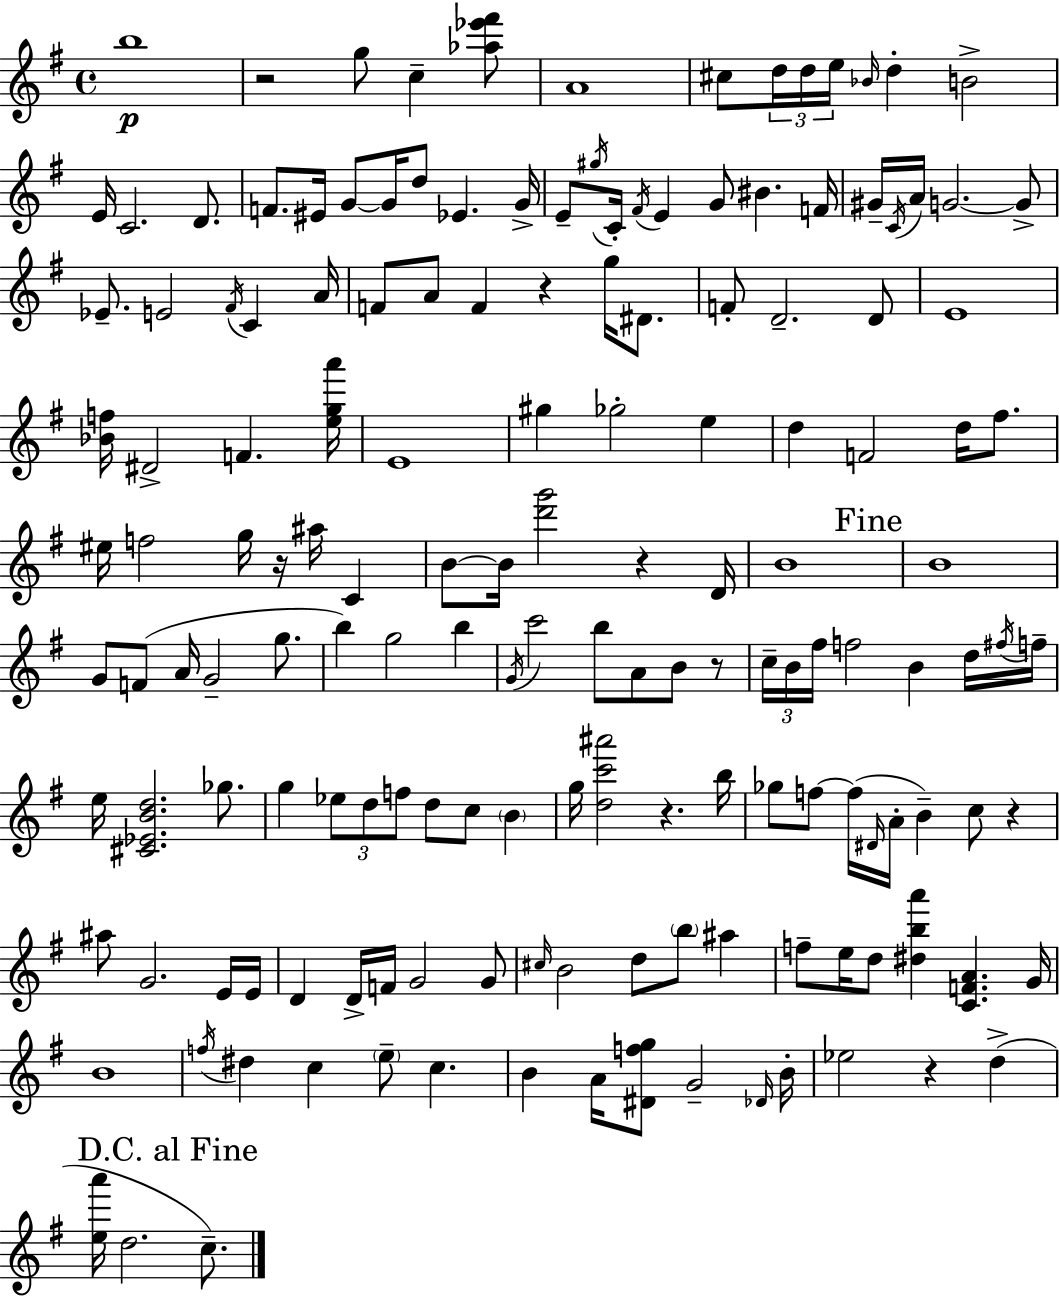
{
  \clef treble
  \time 4/4
  \defaultTimeSignature
  \key e \minor
  b''1\p | r2 g''8 c''4-- <aes'' ees''' fis'''>8 | a'1 | cis''8 \tuplet 3/2 { d''16 d''16 e''16 } \grace { bes'16 } d''4-. b'2-> | \break e'16 c'2. d'8. | f'8. eis'16 g'8~ g'16 d''8 ees'4. g'16-> | e'8-- \acciaccatura { gis''16 } c'16-. \acciaccatura { fis'16 } e'4 g'8 bis'4. f'16 | gis'16-- \acciaccatura { c'16 } a'16 g'2.~ g'8-> | \break ees'8.-- e'2 \acciaccatura { fis'16 } c'4 a'16 | f'8 a'8 f'4 r4 g''16 dis'8. | f'8-. d'2.-- d'8 | e'1 | \break <bes' f''>16 dis'2-> f'4. <e'' g'' a'''>16 | e'1 | gis''4 ges''2-. e''4 | d''4 f'2 d''16 fis''8. | \break eis''16 f''2 g''16 r16 ais''16 c'4 | b'8~ b'16 <d''' g'''>2 r4 d'16 | b'1 | \once \override Score.RehearsalMark.break-visibility = #begin-of-line-invisible \once \override Score.RehearsalMark.self-alignment-X = #RIGHT \mark "Fine" b'1 | \break g'8 f'8( a'16 g'2-- g''8. | b''4) g''2 b''4 | \acciaccatura { g'16 } c'''2 b''8 a'8 b'8 r8 | \tuplet 3/2 { c''16-- b'16 fis''16 } f''2 b'4 d''16 \acciaccatura { fis''16 } f''16-- | \break e''16 <cis' ees' b' d''>2. ges''8. | g''4 \tuplet 3/2 { ees''8 d''8 f''8 } d''8 c''8 \parenthesize b'4 | g''16 <d'' c''' ais'''>2 r4. b''16 | ges''8 f''8~ f''16( \grace { dis'16 } a'16-. b'4--) c''8 r4 | \break ais''8 g'2. e'16 e'16 | d'4 d'16-> f'16 g'2 g'8 | \grace { cis''16 } b'2 d''8 \parenthesize b''8 ais''4 | f''8-- e''16 d''8 <dis'' b'' a'''>4 <c' f' a'>4. g'16 | \break b'1 | \acciaccatura { f''16 } dis''4 c''4 \parenthesize e''8-- c''4. | b'4 a'16 <dis' f'' g''>8 g'2-- \grace { des'16 } b'16-. | ees''2 r4 d''4->( | \break <e'' a'''>16 d''2. c''8.--) | \once \override Score.RehearsalMark.break-visibility = #begin-of-line-invisible \once \override Score.RehearsalMark.self-alignment-X = #RIGHT \mark "D.C. al Fine" \bar "|."
}